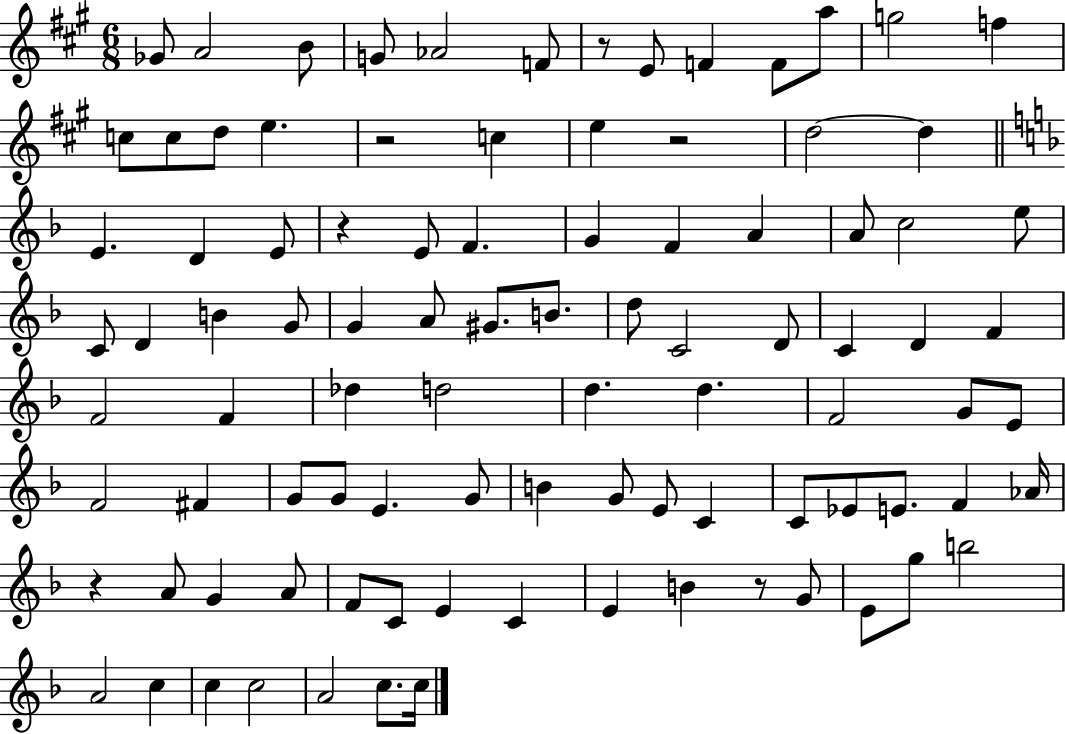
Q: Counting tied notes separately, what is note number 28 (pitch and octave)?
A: A4